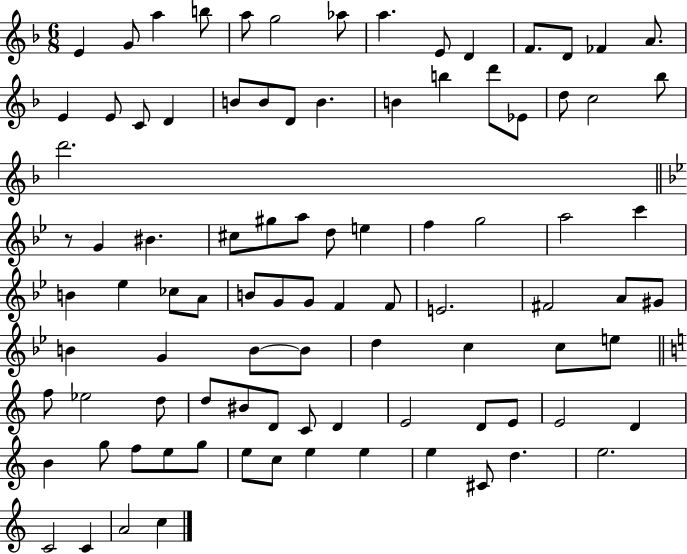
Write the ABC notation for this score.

X:1
T:
M:6/8
L:1/8
K:F
E2 G a2 =b | a g4 _a | a3 E D2 | F3/2 D _F2 A3/2 |
E2 E C D2 | =B =B D =B3 | =B2 =b2 d' _E | d c4 b |
d'6 ||
K:Bb
z G2 ^B3 | ^c ^g a d =e2 | f2 g4 | a4 c'2 |
=B2 e2 _c A | =B G G F2 F | =E6 | ^F4 A ^G |
=B2 G2 =B- =B | d2 c2 c =e ||
K:C
f _e4 d | d ^B D C D2 | E4 D E | E4 D2 |
B2 g f e g | e c e2 e2 | e2 ^C d3 | e6 |
C4 C2 | A4 c2 |]